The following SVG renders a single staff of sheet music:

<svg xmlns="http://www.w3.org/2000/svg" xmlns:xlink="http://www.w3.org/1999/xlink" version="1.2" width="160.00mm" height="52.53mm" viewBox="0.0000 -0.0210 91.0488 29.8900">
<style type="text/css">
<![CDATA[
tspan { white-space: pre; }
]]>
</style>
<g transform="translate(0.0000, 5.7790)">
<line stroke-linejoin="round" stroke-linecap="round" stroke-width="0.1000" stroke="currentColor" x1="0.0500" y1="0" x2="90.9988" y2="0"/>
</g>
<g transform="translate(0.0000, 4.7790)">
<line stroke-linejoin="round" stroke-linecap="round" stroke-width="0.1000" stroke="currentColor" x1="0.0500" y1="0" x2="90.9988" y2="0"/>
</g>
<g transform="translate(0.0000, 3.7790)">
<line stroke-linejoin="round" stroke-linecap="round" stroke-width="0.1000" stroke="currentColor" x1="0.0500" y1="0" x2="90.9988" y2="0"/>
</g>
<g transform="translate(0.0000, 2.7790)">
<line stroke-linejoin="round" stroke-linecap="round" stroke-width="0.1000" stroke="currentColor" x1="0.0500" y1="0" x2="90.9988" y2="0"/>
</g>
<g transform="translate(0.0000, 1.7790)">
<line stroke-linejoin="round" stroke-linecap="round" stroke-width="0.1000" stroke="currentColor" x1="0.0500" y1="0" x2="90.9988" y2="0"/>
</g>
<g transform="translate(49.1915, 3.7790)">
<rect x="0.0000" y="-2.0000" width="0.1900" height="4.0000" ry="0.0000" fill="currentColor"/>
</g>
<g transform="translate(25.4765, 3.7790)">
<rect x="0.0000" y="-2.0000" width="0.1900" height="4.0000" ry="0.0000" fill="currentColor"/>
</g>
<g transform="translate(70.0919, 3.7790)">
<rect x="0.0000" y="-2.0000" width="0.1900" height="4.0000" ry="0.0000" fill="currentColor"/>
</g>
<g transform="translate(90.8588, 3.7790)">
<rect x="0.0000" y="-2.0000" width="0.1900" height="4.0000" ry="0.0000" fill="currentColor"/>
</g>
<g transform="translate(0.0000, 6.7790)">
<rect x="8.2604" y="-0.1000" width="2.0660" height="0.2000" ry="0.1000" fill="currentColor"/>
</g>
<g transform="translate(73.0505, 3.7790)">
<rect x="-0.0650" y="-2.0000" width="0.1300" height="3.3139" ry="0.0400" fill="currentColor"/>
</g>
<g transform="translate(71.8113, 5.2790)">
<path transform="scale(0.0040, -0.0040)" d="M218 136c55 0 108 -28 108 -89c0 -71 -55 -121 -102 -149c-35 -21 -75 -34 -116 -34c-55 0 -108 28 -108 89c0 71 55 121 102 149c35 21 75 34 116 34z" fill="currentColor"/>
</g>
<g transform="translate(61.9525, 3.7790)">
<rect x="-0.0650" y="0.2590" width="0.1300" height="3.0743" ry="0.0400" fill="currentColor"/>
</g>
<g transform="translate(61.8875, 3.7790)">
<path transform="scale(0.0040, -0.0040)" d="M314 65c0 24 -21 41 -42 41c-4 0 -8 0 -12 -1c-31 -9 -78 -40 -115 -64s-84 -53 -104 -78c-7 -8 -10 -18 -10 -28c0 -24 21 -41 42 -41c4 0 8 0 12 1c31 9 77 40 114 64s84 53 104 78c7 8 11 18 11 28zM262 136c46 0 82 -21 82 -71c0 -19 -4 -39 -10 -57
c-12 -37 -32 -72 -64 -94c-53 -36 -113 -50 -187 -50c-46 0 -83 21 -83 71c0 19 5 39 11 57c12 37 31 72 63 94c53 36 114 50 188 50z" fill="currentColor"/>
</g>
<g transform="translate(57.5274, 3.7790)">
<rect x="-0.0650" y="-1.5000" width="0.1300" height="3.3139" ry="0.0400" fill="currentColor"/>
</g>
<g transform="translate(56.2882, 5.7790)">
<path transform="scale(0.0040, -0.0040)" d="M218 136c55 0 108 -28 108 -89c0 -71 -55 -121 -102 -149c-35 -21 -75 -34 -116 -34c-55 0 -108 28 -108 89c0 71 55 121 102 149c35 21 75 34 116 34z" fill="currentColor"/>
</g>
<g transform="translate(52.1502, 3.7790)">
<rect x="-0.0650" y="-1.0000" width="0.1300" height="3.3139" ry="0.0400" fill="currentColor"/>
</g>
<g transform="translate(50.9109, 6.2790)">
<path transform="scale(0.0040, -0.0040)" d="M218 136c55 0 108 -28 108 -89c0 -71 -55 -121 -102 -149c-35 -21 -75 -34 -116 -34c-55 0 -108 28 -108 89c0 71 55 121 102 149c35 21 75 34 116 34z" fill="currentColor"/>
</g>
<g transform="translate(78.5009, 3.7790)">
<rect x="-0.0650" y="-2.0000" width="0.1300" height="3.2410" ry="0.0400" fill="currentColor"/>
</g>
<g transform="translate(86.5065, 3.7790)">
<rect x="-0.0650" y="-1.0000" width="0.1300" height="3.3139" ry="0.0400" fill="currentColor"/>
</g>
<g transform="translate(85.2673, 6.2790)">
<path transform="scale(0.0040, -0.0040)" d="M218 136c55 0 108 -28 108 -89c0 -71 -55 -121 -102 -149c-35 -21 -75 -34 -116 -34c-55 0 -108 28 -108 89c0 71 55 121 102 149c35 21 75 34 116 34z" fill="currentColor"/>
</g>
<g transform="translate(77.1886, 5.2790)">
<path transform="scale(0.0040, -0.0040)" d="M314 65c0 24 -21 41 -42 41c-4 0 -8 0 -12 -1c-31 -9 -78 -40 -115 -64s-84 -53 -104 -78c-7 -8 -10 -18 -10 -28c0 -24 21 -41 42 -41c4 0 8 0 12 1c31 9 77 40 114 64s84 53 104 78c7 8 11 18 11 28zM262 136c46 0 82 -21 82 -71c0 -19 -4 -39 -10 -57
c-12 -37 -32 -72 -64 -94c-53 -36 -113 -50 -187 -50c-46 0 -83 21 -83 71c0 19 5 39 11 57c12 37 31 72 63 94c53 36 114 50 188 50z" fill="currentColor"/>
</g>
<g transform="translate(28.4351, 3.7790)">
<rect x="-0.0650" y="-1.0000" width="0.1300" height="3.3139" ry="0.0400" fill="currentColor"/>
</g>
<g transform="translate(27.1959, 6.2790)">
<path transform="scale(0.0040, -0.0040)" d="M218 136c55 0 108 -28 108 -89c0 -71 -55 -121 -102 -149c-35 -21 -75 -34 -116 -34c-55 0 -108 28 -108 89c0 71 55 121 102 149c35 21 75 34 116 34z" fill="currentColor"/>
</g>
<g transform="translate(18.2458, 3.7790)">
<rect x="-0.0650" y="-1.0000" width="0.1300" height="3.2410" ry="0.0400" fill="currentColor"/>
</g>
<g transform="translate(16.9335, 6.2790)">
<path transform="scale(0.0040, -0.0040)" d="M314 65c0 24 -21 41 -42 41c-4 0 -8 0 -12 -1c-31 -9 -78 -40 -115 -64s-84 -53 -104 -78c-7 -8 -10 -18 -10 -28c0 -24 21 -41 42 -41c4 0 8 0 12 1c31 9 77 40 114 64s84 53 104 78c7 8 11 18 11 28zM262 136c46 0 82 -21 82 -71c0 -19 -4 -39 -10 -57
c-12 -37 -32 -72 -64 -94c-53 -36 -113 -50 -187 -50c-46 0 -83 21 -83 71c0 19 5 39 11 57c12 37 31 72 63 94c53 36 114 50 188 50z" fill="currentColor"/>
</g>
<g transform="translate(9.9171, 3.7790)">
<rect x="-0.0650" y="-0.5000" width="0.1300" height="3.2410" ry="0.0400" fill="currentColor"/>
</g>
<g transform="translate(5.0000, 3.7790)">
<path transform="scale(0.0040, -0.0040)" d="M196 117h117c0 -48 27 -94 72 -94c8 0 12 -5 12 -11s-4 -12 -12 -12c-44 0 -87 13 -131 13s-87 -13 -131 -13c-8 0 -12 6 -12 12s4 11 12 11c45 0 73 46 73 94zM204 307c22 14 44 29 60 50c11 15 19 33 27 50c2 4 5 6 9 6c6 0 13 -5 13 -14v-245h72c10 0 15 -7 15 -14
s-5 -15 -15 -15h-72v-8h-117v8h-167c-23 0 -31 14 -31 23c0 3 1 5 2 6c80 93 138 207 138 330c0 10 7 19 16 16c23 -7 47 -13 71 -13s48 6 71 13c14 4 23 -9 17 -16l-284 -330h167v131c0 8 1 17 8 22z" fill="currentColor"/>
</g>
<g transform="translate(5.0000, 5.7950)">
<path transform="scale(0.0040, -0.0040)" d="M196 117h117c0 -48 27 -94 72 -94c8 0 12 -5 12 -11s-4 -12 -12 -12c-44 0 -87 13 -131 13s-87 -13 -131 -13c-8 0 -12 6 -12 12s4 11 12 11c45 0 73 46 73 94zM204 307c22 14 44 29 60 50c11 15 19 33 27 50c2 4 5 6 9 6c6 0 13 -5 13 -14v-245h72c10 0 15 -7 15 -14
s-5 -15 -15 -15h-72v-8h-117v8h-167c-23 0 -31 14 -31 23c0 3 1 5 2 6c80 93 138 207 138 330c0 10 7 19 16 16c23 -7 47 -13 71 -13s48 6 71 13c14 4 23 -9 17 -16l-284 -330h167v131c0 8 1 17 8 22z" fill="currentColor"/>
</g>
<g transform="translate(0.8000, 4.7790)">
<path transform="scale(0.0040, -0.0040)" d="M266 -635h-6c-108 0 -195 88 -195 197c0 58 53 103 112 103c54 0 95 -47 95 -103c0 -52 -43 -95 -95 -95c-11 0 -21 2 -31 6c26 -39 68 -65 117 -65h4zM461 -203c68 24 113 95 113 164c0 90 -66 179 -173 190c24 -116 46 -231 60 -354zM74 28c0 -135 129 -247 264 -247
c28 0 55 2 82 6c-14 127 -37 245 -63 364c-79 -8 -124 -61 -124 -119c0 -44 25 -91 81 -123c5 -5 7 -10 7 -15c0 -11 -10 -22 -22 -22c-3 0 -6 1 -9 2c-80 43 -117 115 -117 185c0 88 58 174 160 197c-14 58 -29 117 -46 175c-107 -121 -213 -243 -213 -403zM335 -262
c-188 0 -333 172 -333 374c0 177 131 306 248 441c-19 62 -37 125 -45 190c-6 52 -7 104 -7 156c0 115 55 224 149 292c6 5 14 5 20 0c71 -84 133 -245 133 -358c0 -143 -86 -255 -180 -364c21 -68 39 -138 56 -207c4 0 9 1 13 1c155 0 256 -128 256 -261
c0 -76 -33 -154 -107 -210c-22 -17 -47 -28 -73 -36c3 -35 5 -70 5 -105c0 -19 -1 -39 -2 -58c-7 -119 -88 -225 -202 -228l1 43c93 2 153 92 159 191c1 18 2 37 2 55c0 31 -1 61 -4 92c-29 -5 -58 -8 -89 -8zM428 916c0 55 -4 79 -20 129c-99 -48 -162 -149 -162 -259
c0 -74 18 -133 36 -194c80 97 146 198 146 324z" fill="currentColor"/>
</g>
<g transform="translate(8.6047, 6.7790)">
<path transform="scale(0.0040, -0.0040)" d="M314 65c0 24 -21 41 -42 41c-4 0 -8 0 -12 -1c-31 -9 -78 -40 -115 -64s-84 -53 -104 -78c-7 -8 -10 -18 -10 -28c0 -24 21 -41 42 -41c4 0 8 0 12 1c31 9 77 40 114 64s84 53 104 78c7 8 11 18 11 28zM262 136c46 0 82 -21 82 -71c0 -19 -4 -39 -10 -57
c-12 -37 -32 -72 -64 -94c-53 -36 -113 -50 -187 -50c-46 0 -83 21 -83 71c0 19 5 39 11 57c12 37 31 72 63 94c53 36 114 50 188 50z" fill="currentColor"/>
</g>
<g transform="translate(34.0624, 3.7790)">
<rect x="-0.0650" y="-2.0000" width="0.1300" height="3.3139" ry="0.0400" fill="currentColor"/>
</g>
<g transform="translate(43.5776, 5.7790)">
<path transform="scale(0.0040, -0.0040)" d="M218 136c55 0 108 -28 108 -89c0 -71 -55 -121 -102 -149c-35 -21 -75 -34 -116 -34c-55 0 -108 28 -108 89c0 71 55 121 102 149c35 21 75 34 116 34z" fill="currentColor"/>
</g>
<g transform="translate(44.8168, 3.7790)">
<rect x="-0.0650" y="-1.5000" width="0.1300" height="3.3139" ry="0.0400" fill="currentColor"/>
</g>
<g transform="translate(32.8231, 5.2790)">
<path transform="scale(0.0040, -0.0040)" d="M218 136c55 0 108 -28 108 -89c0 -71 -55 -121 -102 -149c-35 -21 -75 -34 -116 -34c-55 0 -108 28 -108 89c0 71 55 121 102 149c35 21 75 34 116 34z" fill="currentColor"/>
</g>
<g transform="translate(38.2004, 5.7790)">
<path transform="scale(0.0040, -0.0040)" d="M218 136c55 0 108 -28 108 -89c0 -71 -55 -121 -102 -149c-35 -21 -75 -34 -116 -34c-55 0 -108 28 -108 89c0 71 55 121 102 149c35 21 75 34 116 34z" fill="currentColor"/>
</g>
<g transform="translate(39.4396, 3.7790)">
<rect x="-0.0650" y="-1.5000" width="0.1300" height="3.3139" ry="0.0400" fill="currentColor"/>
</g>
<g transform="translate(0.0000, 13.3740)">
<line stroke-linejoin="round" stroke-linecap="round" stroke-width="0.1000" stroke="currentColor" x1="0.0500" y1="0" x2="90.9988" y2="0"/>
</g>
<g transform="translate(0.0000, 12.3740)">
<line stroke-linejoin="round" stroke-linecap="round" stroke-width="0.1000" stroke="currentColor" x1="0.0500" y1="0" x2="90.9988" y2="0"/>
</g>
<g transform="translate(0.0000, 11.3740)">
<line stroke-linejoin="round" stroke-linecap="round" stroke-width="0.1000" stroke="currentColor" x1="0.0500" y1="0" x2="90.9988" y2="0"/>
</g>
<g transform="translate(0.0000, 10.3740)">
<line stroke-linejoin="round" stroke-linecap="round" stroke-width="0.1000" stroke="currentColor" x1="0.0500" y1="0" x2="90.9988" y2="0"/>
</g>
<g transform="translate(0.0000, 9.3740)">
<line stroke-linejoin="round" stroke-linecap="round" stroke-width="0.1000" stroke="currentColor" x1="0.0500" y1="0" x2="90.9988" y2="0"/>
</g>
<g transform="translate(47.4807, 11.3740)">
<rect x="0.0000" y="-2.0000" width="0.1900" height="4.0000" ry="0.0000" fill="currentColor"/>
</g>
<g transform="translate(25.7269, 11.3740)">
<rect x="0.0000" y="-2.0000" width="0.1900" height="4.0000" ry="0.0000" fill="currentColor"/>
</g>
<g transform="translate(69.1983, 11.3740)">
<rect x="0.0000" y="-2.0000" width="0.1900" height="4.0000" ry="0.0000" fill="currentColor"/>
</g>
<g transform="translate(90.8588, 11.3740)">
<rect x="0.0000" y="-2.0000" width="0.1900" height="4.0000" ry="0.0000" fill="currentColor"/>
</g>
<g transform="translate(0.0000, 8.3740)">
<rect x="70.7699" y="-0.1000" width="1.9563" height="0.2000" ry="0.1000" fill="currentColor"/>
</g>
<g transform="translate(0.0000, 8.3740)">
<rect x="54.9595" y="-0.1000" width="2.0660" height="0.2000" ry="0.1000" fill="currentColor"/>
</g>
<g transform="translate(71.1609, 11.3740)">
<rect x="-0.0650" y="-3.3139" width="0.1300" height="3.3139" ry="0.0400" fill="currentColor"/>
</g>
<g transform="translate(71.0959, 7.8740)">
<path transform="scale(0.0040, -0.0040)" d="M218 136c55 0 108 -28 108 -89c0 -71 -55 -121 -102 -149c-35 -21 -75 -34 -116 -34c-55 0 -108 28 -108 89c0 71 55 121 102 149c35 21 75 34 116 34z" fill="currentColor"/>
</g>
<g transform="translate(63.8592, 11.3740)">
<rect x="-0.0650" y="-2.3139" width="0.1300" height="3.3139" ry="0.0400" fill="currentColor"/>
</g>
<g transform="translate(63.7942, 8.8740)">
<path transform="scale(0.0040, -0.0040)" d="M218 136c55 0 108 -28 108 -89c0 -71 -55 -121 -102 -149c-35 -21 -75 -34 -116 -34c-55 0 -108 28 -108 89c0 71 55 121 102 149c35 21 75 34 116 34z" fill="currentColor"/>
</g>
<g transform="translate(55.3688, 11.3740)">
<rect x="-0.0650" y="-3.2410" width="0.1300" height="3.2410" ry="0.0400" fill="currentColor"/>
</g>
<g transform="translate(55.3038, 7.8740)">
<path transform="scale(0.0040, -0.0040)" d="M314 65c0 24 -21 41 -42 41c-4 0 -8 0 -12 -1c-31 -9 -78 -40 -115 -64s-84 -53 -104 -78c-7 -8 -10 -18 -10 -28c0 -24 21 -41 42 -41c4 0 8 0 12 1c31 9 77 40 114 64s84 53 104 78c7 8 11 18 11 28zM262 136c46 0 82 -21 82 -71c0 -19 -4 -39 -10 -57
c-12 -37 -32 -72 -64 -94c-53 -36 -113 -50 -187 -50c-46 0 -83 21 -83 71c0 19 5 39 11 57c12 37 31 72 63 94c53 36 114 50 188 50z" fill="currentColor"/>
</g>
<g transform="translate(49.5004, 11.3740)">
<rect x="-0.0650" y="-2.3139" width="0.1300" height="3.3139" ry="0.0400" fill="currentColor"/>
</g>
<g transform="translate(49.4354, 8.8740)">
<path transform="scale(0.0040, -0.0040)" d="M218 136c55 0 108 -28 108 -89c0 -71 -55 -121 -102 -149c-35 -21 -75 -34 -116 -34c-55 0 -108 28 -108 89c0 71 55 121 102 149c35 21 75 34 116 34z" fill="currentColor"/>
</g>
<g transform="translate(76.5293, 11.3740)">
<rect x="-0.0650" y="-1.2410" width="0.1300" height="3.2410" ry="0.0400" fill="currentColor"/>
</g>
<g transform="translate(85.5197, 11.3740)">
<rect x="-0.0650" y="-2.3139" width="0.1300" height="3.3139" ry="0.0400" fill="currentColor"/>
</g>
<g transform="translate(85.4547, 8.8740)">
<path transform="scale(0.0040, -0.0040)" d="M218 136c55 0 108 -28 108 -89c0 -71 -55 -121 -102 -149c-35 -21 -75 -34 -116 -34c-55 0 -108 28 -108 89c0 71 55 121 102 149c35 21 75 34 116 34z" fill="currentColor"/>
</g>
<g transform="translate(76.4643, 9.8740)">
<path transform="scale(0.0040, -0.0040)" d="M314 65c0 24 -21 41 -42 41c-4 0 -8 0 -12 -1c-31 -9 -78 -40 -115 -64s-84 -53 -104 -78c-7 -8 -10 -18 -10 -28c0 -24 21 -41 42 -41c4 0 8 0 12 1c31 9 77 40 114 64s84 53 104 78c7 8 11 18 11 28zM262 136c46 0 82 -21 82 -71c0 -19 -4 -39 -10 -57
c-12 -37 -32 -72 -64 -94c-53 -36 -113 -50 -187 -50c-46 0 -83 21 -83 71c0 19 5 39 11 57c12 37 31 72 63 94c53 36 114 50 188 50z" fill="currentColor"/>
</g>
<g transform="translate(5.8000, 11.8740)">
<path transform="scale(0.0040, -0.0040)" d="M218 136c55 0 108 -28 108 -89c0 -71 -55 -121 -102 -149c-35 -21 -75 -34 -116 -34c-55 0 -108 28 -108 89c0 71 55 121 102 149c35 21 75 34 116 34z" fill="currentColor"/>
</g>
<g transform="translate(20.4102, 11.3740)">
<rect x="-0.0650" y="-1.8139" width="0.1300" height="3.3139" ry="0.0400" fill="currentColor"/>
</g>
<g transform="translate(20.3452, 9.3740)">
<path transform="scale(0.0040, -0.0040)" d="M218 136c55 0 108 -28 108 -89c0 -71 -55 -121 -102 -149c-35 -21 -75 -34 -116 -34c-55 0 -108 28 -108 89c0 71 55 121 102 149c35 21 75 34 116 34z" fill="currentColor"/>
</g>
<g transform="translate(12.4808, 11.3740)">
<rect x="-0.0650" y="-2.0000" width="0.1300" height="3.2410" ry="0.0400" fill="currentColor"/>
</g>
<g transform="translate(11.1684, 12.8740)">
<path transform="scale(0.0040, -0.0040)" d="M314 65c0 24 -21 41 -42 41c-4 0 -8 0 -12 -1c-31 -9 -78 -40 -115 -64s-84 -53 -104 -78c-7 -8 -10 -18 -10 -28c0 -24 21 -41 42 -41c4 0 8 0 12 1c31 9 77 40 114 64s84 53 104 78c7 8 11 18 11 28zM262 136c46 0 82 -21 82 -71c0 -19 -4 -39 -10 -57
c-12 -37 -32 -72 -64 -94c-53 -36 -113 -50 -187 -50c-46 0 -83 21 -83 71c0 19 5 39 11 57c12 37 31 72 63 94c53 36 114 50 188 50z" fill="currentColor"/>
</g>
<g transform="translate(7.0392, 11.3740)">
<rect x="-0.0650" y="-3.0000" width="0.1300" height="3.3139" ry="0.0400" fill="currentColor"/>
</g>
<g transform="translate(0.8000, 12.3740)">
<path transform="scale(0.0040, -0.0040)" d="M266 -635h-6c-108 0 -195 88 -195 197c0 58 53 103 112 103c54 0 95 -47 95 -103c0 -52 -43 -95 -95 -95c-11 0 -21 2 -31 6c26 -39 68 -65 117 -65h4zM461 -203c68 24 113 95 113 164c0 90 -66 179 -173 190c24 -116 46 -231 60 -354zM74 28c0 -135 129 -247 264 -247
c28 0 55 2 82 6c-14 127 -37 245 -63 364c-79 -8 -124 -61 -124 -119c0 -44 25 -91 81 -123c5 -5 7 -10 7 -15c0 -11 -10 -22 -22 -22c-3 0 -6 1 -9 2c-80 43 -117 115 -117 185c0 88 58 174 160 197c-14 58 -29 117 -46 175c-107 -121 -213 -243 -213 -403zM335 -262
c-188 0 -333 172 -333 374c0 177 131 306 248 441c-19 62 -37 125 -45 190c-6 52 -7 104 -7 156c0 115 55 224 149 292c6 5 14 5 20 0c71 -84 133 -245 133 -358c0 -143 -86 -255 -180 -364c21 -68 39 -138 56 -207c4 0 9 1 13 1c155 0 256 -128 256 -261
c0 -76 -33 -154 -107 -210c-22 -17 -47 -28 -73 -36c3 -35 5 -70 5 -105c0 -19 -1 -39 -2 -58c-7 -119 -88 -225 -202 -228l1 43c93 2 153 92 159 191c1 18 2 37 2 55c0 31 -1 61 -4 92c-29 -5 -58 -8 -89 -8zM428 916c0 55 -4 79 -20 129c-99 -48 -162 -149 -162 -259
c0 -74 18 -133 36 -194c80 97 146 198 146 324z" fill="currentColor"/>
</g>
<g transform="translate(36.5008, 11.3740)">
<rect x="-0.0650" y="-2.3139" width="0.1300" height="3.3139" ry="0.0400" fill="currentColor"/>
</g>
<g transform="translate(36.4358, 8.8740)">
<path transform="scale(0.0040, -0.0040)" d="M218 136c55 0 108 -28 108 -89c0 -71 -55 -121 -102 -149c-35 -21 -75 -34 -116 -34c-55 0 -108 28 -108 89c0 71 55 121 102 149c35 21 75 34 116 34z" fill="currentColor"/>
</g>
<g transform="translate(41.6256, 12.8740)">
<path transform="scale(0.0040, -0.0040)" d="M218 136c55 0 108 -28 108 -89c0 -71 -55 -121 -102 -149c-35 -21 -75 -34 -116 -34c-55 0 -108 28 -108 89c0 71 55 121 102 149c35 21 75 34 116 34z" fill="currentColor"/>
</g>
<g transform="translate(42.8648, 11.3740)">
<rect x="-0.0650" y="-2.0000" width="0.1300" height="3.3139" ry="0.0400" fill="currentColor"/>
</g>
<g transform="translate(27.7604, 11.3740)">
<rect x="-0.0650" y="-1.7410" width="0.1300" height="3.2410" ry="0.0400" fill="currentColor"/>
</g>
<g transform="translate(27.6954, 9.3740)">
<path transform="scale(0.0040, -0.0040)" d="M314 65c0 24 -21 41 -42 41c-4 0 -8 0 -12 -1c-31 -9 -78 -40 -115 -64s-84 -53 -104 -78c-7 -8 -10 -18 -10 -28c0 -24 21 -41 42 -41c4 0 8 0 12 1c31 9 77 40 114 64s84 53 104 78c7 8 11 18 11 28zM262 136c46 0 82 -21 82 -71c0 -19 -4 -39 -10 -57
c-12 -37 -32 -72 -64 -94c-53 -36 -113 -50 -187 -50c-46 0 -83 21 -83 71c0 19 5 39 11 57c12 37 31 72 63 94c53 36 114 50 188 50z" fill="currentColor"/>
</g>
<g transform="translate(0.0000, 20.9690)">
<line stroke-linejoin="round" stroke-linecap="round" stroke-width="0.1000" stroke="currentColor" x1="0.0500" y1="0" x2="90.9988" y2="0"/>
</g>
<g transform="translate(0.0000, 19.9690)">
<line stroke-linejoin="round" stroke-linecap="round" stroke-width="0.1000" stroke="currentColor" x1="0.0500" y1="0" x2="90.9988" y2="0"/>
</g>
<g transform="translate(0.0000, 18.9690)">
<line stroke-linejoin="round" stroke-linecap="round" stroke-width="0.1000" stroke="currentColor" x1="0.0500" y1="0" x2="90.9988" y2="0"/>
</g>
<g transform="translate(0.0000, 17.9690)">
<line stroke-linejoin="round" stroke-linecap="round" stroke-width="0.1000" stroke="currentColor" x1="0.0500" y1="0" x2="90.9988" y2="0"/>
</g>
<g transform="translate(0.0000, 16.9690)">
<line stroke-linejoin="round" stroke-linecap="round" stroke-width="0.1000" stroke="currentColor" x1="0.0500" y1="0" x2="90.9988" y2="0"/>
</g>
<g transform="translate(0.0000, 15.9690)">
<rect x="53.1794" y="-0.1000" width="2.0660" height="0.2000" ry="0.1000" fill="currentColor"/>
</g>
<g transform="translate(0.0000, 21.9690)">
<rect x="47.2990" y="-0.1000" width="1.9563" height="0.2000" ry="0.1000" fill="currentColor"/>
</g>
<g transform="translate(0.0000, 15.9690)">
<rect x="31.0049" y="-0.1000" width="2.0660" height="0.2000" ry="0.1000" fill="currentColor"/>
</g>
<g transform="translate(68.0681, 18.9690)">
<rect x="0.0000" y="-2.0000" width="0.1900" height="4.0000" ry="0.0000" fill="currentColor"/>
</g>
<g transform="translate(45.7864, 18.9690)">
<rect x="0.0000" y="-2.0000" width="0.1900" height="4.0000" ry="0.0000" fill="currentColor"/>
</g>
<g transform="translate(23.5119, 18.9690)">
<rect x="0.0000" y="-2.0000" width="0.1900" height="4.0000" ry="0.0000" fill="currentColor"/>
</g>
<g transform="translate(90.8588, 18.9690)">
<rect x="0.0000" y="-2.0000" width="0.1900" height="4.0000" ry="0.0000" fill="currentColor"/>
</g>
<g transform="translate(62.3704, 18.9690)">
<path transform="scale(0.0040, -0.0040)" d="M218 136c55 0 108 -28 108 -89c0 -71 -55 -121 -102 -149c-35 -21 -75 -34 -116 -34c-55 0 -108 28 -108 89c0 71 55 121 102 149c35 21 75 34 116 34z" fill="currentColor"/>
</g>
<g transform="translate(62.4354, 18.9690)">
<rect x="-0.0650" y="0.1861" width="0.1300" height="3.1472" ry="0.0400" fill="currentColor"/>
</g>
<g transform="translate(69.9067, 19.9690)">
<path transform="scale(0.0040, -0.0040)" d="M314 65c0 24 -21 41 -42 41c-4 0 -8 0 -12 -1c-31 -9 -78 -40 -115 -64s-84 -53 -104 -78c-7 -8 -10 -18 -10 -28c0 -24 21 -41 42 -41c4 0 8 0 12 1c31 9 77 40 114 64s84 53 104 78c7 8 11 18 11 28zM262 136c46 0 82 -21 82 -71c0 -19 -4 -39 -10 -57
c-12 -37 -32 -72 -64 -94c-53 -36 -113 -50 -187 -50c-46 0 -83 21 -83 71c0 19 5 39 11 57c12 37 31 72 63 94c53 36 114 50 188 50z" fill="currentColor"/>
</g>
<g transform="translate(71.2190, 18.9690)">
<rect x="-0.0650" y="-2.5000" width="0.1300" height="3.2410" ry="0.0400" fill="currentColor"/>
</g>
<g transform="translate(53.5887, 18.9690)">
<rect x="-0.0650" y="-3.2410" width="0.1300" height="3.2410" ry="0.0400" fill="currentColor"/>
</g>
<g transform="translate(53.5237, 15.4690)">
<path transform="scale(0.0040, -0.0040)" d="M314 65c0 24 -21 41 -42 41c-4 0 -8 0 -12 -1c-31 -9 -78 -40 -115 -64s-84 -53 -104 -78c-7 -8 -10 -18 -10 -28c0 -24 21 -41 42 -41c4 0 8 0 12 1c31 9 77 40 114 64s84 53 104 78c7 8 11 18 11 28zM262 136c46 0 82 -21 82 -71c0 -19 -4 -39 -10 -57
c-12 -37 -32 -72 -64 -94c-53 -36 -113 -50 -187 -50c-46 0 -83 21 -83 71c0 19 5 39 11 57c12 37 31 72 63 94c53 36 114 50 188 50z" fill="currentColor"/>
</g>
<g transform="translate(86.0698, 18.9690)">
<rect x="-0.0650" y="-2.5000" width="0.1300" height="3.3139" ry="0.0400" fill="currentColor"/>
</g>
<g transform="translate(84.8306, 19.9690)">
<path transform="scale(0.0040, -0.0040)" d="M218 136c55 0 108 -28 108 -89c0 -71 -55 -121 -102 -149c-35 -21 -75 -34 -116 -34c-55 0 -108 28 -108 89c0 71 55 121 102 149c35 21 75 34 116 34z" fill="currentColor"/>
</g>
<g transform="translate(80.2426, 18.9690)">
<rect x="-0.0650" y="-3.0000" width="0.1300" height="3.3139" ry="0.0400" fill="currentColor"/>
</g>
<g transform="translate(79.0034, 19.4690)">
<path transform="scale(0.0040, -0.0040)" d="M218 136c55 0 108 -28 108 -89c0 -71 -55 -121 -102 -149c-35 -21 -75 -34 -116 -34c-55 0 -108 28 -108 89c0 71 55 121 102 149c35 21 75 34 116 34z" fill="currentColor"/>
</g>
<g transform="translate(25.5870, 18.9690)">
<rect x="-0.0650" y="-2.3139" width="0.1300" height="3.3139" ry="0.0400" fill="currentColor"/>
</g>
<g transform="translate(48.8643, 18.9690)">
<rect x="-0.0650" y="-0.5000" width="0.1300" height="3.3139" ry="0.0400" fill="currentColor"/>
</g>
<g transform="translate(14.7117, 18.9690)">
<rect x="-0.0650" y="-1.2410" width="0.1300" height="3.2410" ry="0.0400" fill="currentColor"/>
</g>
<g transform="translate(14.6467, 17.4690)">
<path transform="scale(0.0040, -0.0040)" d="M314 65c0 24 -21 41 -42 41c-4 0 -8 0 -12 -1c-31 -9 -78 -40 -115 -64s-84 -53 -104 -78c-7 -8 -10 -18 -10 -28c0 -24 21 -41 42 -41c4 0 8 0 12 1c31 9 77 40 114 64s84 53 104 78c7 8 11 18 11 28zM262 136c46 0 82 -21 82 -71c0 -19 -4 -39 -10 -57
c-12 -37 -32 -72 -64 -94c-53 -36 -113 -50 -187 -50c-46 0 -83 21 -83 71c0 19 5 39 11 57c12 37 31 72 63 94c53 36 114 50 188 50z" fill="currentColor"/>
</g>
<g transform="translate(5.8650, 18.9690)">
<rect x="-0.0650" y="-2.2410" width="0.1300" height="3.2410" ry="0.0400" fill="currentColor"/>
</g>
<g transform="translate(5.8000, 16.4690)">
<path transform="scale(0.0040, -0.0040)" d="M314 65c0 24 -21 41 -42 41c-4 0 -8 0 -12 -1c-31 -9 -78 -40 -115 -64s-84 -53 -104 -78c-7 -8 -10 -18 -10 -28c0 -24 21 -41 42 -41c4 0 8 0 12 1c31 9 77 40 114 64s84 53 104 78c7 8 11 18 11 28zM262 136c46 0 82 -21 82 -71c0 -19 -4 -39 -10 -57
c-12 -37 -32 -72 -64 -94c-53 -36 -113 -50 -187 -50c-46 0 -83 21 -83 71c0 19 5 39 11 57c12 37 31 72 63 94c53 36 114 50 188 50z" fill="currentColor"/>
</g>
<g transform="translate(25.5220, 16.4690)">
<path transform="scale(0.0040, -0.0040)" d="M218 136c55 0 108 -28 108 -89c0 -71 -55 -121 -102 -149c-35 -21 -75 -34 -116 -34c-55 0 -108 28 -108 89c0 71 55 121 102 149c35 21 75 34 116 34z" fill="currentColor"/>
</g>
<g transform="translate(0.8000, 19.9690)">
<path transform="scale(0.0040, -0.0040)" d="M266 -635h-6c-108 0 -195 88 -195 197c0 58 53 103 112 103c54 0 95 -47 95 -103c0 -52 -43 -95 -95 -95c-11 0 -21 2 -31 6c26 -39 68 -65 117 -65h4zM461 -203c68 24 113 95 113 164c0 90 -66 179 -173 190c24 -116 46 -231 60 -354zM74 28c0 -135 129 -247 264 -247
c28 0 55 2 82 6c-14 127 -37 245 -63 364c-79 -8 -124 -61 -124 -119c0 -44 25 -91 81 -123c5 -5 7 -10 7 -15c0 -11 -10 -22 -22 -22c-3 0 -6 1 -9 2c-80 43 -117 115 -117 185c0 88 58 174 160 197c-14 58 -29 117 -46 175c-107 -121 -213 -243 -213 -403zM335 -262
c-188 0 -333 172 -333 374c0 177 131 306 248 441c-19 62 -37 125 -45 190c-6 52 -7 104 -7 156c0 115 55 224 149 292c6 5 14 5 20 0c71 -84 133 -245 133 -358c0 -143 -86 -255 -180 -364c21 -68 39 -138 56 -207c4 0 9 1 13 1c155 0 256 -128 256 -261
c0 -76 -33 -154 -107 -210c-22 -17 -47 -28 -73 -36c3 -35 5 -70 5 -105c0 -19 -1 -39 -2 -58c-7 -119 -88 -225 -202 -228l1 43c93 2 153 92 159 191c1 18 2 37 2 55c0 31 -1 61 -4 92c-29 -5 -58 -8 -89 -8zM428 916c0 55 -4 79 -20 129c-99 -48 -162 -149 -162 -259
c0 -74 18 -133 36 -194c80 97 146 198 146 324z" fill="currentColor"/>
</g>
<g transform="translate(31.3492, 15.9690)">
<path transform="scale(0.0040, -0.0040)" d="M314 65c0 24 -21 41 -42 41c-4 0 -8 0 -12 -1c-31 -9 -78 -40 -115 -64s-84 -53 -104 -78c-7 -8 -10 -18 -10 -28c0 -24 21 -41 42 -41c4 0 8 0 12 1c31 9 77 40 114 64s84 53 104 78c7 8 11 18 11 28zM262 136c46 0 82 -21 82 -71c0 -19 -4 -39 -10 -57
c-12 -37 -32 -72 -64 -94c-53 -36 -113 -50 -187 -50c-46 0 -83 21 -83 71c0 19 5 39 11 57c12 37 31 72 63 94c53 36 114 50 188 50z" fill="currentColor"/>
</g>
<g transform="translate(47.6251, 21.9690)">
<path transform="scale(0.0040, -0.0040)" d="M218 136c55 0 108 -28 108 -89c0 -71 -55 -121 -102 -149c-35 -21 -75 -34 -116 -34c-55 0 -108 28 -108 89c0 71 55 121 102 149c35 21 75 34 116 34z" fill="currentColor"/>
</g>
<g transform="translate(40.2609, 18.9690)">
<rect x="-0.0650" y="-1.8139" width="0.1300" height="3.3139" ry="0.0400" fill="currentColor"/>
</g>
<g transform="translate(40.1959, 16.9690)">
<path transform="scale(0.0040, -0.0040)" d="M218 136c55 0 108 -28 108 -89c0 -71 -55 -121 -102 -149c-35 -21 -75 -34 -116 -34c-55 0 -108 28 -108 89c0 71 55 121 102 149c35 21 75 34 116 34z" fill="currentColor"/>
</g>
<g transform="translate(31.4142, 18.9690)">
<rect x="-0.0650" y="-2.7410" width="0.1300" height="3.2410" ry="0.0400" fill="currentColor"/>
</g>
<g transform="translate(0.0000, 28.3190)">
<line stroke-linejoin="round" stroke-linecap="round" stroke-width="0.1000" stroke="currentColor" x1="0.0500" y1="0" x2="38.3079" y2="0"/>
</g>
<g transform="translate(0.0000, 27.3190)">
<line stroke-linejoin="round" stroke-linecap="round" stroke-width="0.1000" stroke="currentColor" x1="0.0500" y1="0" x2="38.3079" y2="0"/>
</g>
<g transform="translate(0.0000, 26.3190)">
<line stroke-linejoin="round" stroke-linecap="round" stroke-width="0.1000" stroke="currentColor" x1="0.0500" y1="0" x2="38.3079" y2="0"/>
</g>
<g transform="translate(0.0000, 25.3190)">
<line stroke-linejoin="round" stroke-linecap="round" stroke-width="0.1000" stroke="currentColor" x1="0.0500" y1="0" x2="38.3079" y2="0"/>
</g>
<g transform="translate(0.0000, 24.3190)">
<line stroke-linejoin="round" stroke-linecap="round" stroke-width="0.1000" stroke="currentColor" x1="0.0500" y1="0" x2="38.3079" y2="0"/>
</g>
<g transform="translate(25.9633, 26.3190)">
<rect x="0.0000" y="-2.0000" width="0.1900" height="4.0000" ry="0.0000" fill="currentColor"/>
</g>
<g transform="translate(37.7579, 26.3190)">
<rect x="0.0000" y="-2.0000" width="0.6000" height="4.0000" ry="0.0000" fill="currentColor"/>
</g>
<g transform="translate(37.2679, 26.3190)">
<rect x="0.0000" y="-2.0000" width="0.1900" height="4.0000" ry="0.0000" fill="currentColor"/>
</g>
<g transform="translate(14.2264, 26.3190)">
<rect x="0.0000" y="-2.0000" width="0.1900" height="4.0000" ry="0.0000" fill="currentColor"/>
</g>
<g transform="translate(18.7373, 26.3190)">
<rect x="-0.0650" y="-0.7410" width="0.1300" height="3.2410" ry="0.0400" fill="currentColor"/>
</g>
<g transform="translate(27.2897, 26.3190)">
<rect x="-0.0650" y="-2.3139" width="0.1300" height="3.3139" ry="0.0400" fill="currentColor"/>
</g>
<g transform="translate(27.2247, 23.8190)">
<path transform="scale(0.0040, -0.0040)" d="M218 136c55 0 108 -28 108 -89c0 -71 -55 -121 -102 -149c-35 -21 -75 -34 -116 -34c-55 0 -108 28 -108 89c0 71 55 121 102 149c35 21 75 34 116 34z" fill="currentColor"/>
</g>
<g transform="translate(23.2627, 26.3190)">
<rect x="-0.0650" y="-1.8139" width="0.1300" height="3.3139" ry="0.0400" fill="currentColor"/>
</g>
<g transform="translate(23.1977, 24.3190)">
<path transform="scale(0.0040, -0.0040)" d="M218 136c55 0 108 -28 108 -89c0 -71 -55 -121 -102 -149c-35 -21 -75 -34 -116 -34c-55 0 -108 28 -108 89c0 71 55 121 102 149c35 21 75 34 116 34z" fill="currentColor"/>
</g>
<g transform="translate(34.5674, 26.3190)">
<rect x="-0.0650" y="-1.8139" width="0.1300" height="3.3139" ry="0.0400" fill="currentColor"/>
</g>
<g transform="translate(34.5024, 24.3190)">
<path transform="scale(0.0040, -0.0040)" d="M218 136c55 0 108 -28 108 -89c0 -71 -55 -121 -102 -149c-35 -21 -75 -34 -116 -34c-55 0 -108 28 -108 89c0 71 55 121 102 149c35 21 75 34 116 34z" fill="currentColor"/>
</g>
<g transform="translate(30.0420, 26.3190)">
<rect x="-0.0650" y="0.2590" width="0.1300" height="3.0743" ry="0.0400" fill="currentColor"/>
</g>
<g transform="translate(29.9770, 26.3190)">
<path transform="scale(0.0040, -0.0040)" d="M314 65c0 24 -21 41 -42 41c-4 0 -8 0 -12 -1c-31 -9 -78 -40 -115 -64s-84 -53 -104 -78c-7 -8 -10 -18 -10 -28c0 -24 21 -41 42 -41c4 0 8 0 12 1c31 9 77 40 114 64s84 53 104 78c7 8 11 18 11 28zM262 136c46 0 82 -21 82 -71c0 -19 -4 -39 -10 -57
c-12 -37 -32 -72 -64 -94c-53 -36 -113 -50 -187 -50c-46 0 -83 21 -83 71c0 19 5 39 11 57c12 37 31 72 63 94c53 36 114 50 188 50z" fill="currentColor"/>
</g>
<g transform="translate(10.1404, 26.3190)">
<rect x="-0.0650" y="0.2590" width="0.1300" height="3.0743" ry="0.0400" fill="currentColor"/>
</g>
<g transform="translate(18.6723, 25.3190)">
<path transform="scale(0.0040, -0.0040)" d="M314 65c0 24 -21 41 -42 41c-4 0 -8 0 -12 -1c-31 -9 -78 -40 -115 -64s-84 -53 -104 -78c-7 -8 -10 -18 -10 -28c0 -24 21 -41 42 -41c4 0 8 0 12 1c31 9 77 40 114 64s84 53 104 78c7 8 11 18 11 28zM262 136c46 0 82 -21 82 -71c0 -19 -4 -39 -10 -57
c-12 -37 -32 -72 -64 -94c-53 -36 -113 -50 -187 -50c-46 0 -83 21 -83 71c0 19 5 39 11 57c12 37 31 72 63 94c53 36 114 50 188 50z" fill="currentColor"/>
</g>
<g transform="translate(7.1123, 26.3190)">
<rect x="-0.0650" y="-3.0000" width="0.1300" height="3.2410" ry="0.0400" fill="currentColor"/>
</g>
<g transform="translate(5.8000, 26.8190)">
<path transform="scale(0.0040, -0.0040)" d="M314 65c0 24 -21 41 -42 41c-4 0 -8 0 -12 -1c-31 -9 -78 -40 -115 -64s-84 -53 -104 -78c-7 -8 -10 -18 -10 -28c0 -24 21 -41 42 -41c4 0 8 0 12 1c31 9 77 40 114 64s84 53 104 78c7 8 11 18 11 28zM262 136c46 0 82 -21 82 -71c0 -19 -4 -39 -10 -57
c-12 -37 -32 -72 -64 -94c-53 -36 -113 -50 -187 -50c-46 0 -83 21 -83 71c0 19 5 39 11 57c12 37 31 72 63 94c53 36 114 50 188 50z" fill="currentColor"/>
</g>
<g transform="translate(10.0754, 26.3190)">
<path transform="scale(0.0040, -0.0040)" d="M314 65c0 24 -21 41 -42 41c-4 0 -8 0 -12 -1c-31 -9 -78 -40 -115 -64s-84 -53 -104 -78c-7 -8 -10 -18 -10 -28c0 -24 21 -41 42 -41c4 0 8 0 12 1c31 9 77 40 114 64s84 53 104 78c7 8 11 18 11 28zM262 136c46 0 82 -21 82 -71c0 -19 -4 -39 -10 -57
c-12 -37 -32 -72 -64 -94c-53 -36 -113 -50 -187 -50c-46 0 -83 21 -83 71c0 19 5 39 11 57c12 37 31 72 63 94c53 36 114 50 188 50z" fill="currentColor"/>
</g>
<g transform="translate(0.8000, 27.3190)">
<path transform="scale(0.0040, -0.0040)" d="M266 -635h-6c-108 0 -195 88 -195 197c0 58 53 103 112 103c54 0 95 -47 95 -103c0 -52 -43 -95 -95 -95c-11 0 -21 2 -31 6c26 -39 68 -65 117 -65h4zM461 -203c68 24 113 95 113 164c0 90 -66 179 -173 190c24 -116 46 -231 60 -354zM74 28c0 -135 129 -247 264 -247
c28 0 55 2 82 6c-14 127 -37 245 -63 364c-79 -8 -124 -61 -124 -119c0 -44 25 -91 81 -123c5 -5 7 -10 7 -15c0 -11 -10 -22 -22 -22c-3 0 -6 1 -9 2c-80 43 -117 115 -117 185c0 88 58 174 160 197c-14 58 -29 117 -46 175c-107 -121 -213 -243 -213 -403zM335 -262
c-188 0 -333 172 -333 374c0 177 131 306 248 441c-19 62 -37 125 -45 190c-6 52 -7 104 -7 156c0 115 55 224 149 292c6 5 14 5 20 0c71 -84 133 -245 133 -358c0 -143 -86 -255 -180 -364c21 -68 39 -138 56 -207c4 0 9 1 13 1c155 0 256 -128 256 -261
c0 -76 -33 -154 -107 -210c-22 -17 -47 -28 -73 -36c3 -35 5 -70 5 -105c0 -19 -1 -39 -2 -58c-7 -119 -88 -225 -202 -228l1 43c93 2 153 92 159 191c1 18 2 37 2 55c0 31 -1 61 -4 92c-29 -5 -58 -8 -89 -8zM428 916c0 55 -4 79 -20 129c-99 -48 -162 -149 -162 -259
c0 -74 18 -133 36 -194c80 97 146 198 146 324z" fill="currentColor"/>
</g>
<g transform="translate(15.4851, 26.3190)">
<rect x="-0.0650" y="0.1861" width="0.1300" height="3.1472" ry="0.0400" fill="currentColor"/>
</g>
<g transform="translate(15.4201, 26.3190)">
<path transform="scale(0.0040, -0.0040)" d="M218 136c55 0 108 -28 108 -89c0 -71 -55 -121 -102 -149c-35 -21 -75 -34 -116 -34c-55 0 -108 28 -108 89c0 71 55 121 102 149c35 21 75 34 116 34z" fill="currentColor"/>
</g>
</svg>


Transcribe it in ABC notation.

X:1
T:
M:4/4
L:1/8
K:C
C4 D4 | D2 F2 E2 E2 | D2 E2 B4 | F2 F4 D2 |
A2 F4 f2 | f4 g2 F2 | g2 b4 g2 | b2 e4 g2 |
g4 e4 | g2 a4 f2 | C2 b4 B2 | G4 A2 G2 |
A4 B4 | B2 d4 f2 | g2 B4 f2 |]